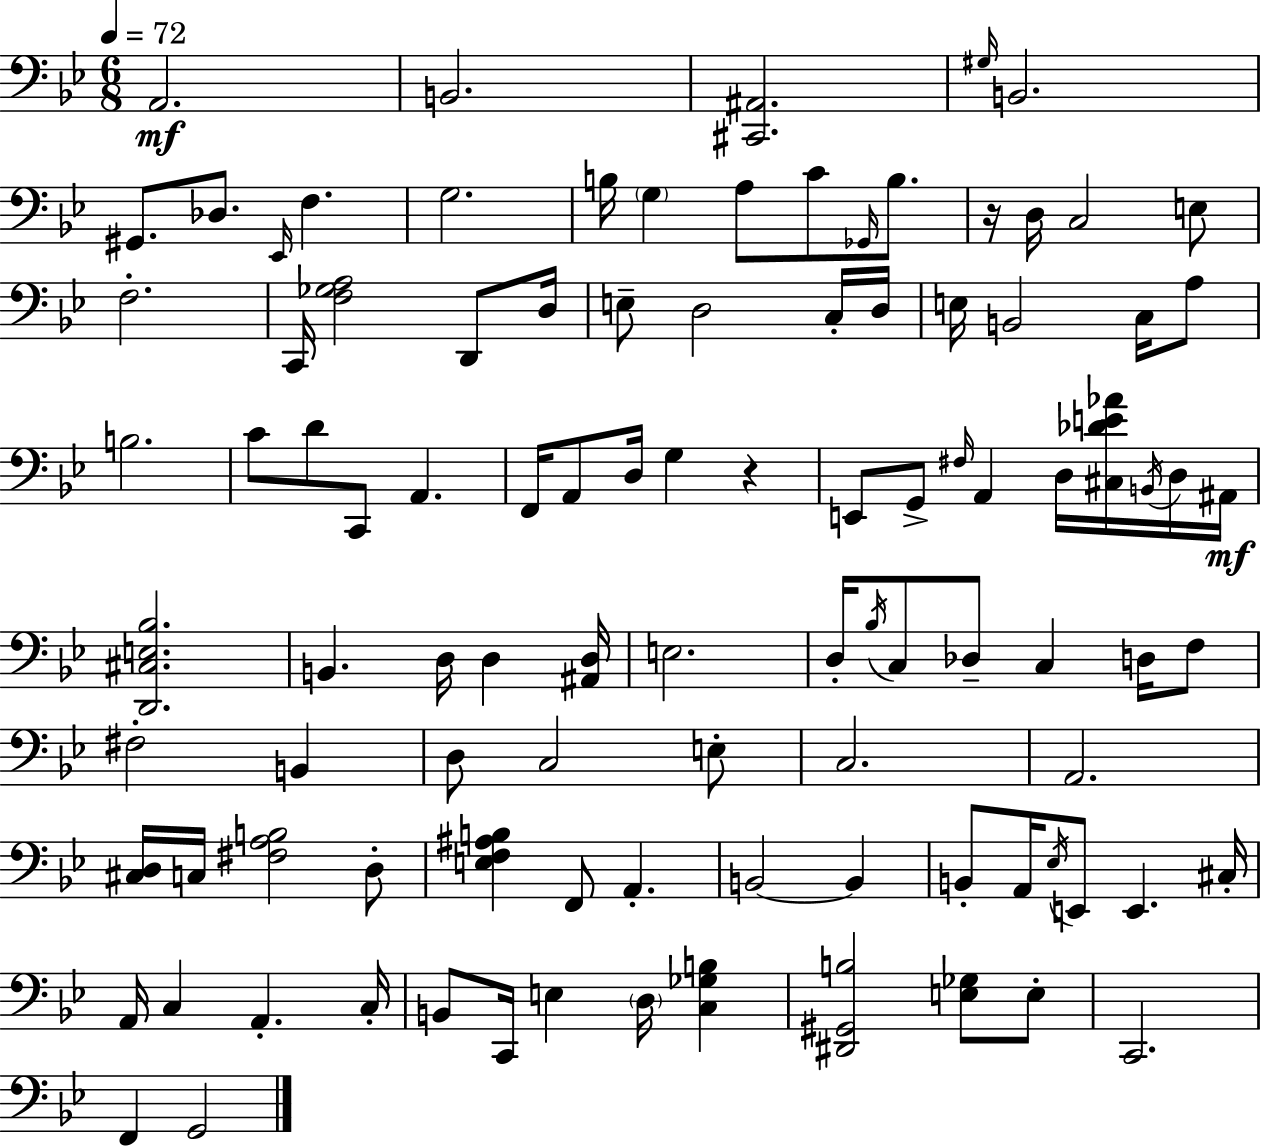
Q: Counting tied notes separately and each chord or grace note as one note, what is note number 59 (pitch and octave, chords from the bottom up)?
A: C3